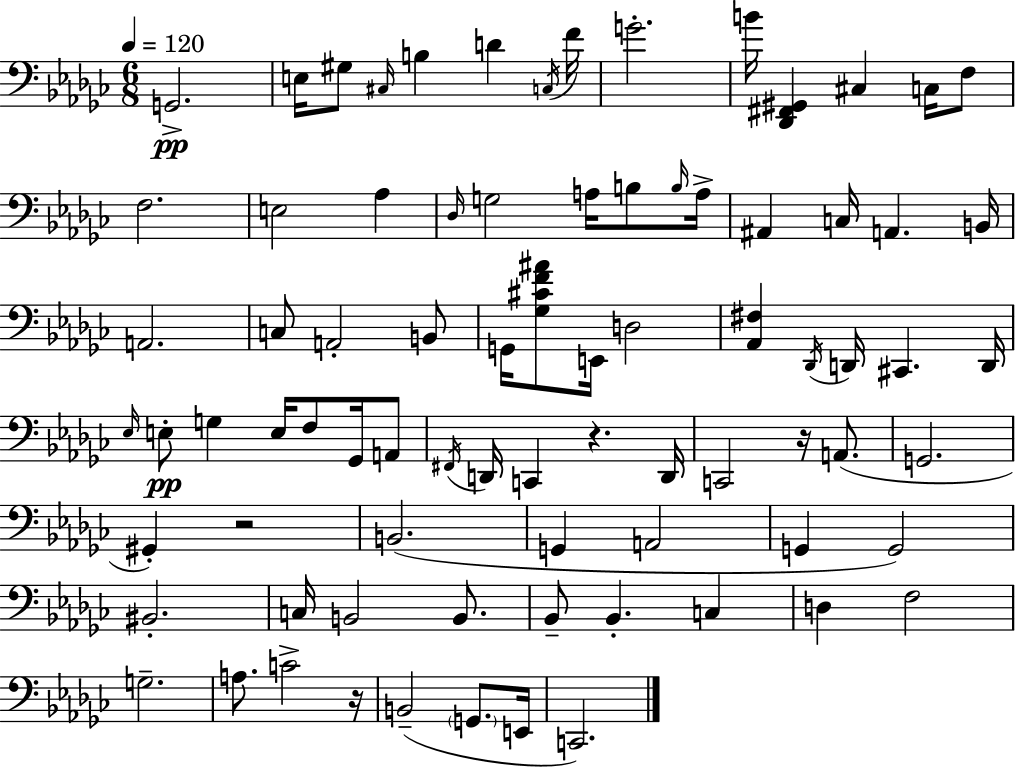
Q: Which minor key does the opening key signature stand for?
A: Eb minor